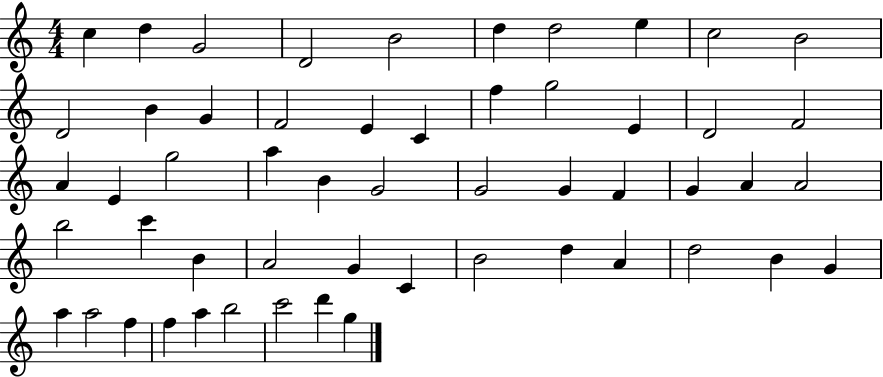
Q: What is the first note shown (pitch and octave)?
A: C5